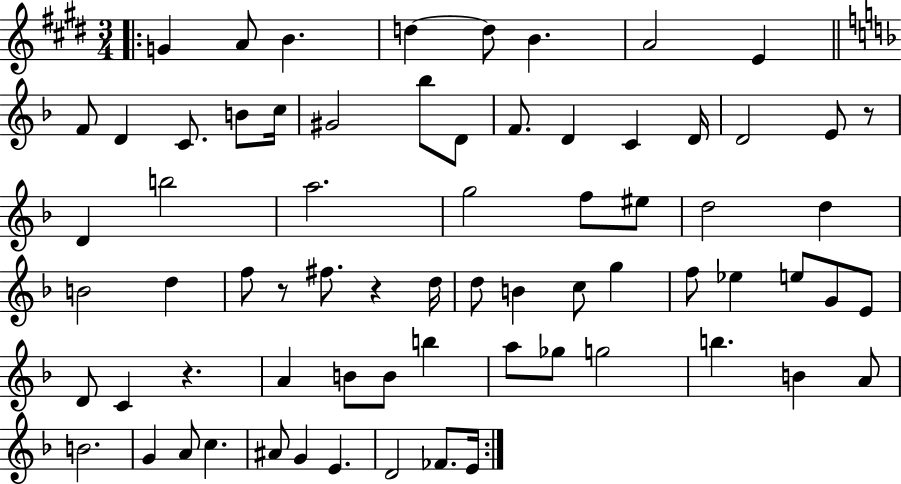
G4/q A4/e B4/q. D5/q D5/e B4/q. A4/h E4/q F4/e D4/q C4/e. B4/e C5/s G#4/h Bb5/e D4/e F4/e. D4/q C4/q D4/s D4/h E4/e R/e D4/q B5/h A5/h. G5/h F5/e E#5/e D5/h D5/q B4/h D5/q F5/e R/e F#5/e. R/q D5/s D5/e B4/q C5/e G5/q F5/e Eb5/q E5/e G4/e E4/e D4/e C4/q R/q. A4/q B4/e B4/e B5/q A5/e Gb5/e G5/h B5/q. B4/q A4/e B4/h. G4/q A4/e C5/q. A#4/e G4/q E4/q. D4/h Fb4/e. E4/s